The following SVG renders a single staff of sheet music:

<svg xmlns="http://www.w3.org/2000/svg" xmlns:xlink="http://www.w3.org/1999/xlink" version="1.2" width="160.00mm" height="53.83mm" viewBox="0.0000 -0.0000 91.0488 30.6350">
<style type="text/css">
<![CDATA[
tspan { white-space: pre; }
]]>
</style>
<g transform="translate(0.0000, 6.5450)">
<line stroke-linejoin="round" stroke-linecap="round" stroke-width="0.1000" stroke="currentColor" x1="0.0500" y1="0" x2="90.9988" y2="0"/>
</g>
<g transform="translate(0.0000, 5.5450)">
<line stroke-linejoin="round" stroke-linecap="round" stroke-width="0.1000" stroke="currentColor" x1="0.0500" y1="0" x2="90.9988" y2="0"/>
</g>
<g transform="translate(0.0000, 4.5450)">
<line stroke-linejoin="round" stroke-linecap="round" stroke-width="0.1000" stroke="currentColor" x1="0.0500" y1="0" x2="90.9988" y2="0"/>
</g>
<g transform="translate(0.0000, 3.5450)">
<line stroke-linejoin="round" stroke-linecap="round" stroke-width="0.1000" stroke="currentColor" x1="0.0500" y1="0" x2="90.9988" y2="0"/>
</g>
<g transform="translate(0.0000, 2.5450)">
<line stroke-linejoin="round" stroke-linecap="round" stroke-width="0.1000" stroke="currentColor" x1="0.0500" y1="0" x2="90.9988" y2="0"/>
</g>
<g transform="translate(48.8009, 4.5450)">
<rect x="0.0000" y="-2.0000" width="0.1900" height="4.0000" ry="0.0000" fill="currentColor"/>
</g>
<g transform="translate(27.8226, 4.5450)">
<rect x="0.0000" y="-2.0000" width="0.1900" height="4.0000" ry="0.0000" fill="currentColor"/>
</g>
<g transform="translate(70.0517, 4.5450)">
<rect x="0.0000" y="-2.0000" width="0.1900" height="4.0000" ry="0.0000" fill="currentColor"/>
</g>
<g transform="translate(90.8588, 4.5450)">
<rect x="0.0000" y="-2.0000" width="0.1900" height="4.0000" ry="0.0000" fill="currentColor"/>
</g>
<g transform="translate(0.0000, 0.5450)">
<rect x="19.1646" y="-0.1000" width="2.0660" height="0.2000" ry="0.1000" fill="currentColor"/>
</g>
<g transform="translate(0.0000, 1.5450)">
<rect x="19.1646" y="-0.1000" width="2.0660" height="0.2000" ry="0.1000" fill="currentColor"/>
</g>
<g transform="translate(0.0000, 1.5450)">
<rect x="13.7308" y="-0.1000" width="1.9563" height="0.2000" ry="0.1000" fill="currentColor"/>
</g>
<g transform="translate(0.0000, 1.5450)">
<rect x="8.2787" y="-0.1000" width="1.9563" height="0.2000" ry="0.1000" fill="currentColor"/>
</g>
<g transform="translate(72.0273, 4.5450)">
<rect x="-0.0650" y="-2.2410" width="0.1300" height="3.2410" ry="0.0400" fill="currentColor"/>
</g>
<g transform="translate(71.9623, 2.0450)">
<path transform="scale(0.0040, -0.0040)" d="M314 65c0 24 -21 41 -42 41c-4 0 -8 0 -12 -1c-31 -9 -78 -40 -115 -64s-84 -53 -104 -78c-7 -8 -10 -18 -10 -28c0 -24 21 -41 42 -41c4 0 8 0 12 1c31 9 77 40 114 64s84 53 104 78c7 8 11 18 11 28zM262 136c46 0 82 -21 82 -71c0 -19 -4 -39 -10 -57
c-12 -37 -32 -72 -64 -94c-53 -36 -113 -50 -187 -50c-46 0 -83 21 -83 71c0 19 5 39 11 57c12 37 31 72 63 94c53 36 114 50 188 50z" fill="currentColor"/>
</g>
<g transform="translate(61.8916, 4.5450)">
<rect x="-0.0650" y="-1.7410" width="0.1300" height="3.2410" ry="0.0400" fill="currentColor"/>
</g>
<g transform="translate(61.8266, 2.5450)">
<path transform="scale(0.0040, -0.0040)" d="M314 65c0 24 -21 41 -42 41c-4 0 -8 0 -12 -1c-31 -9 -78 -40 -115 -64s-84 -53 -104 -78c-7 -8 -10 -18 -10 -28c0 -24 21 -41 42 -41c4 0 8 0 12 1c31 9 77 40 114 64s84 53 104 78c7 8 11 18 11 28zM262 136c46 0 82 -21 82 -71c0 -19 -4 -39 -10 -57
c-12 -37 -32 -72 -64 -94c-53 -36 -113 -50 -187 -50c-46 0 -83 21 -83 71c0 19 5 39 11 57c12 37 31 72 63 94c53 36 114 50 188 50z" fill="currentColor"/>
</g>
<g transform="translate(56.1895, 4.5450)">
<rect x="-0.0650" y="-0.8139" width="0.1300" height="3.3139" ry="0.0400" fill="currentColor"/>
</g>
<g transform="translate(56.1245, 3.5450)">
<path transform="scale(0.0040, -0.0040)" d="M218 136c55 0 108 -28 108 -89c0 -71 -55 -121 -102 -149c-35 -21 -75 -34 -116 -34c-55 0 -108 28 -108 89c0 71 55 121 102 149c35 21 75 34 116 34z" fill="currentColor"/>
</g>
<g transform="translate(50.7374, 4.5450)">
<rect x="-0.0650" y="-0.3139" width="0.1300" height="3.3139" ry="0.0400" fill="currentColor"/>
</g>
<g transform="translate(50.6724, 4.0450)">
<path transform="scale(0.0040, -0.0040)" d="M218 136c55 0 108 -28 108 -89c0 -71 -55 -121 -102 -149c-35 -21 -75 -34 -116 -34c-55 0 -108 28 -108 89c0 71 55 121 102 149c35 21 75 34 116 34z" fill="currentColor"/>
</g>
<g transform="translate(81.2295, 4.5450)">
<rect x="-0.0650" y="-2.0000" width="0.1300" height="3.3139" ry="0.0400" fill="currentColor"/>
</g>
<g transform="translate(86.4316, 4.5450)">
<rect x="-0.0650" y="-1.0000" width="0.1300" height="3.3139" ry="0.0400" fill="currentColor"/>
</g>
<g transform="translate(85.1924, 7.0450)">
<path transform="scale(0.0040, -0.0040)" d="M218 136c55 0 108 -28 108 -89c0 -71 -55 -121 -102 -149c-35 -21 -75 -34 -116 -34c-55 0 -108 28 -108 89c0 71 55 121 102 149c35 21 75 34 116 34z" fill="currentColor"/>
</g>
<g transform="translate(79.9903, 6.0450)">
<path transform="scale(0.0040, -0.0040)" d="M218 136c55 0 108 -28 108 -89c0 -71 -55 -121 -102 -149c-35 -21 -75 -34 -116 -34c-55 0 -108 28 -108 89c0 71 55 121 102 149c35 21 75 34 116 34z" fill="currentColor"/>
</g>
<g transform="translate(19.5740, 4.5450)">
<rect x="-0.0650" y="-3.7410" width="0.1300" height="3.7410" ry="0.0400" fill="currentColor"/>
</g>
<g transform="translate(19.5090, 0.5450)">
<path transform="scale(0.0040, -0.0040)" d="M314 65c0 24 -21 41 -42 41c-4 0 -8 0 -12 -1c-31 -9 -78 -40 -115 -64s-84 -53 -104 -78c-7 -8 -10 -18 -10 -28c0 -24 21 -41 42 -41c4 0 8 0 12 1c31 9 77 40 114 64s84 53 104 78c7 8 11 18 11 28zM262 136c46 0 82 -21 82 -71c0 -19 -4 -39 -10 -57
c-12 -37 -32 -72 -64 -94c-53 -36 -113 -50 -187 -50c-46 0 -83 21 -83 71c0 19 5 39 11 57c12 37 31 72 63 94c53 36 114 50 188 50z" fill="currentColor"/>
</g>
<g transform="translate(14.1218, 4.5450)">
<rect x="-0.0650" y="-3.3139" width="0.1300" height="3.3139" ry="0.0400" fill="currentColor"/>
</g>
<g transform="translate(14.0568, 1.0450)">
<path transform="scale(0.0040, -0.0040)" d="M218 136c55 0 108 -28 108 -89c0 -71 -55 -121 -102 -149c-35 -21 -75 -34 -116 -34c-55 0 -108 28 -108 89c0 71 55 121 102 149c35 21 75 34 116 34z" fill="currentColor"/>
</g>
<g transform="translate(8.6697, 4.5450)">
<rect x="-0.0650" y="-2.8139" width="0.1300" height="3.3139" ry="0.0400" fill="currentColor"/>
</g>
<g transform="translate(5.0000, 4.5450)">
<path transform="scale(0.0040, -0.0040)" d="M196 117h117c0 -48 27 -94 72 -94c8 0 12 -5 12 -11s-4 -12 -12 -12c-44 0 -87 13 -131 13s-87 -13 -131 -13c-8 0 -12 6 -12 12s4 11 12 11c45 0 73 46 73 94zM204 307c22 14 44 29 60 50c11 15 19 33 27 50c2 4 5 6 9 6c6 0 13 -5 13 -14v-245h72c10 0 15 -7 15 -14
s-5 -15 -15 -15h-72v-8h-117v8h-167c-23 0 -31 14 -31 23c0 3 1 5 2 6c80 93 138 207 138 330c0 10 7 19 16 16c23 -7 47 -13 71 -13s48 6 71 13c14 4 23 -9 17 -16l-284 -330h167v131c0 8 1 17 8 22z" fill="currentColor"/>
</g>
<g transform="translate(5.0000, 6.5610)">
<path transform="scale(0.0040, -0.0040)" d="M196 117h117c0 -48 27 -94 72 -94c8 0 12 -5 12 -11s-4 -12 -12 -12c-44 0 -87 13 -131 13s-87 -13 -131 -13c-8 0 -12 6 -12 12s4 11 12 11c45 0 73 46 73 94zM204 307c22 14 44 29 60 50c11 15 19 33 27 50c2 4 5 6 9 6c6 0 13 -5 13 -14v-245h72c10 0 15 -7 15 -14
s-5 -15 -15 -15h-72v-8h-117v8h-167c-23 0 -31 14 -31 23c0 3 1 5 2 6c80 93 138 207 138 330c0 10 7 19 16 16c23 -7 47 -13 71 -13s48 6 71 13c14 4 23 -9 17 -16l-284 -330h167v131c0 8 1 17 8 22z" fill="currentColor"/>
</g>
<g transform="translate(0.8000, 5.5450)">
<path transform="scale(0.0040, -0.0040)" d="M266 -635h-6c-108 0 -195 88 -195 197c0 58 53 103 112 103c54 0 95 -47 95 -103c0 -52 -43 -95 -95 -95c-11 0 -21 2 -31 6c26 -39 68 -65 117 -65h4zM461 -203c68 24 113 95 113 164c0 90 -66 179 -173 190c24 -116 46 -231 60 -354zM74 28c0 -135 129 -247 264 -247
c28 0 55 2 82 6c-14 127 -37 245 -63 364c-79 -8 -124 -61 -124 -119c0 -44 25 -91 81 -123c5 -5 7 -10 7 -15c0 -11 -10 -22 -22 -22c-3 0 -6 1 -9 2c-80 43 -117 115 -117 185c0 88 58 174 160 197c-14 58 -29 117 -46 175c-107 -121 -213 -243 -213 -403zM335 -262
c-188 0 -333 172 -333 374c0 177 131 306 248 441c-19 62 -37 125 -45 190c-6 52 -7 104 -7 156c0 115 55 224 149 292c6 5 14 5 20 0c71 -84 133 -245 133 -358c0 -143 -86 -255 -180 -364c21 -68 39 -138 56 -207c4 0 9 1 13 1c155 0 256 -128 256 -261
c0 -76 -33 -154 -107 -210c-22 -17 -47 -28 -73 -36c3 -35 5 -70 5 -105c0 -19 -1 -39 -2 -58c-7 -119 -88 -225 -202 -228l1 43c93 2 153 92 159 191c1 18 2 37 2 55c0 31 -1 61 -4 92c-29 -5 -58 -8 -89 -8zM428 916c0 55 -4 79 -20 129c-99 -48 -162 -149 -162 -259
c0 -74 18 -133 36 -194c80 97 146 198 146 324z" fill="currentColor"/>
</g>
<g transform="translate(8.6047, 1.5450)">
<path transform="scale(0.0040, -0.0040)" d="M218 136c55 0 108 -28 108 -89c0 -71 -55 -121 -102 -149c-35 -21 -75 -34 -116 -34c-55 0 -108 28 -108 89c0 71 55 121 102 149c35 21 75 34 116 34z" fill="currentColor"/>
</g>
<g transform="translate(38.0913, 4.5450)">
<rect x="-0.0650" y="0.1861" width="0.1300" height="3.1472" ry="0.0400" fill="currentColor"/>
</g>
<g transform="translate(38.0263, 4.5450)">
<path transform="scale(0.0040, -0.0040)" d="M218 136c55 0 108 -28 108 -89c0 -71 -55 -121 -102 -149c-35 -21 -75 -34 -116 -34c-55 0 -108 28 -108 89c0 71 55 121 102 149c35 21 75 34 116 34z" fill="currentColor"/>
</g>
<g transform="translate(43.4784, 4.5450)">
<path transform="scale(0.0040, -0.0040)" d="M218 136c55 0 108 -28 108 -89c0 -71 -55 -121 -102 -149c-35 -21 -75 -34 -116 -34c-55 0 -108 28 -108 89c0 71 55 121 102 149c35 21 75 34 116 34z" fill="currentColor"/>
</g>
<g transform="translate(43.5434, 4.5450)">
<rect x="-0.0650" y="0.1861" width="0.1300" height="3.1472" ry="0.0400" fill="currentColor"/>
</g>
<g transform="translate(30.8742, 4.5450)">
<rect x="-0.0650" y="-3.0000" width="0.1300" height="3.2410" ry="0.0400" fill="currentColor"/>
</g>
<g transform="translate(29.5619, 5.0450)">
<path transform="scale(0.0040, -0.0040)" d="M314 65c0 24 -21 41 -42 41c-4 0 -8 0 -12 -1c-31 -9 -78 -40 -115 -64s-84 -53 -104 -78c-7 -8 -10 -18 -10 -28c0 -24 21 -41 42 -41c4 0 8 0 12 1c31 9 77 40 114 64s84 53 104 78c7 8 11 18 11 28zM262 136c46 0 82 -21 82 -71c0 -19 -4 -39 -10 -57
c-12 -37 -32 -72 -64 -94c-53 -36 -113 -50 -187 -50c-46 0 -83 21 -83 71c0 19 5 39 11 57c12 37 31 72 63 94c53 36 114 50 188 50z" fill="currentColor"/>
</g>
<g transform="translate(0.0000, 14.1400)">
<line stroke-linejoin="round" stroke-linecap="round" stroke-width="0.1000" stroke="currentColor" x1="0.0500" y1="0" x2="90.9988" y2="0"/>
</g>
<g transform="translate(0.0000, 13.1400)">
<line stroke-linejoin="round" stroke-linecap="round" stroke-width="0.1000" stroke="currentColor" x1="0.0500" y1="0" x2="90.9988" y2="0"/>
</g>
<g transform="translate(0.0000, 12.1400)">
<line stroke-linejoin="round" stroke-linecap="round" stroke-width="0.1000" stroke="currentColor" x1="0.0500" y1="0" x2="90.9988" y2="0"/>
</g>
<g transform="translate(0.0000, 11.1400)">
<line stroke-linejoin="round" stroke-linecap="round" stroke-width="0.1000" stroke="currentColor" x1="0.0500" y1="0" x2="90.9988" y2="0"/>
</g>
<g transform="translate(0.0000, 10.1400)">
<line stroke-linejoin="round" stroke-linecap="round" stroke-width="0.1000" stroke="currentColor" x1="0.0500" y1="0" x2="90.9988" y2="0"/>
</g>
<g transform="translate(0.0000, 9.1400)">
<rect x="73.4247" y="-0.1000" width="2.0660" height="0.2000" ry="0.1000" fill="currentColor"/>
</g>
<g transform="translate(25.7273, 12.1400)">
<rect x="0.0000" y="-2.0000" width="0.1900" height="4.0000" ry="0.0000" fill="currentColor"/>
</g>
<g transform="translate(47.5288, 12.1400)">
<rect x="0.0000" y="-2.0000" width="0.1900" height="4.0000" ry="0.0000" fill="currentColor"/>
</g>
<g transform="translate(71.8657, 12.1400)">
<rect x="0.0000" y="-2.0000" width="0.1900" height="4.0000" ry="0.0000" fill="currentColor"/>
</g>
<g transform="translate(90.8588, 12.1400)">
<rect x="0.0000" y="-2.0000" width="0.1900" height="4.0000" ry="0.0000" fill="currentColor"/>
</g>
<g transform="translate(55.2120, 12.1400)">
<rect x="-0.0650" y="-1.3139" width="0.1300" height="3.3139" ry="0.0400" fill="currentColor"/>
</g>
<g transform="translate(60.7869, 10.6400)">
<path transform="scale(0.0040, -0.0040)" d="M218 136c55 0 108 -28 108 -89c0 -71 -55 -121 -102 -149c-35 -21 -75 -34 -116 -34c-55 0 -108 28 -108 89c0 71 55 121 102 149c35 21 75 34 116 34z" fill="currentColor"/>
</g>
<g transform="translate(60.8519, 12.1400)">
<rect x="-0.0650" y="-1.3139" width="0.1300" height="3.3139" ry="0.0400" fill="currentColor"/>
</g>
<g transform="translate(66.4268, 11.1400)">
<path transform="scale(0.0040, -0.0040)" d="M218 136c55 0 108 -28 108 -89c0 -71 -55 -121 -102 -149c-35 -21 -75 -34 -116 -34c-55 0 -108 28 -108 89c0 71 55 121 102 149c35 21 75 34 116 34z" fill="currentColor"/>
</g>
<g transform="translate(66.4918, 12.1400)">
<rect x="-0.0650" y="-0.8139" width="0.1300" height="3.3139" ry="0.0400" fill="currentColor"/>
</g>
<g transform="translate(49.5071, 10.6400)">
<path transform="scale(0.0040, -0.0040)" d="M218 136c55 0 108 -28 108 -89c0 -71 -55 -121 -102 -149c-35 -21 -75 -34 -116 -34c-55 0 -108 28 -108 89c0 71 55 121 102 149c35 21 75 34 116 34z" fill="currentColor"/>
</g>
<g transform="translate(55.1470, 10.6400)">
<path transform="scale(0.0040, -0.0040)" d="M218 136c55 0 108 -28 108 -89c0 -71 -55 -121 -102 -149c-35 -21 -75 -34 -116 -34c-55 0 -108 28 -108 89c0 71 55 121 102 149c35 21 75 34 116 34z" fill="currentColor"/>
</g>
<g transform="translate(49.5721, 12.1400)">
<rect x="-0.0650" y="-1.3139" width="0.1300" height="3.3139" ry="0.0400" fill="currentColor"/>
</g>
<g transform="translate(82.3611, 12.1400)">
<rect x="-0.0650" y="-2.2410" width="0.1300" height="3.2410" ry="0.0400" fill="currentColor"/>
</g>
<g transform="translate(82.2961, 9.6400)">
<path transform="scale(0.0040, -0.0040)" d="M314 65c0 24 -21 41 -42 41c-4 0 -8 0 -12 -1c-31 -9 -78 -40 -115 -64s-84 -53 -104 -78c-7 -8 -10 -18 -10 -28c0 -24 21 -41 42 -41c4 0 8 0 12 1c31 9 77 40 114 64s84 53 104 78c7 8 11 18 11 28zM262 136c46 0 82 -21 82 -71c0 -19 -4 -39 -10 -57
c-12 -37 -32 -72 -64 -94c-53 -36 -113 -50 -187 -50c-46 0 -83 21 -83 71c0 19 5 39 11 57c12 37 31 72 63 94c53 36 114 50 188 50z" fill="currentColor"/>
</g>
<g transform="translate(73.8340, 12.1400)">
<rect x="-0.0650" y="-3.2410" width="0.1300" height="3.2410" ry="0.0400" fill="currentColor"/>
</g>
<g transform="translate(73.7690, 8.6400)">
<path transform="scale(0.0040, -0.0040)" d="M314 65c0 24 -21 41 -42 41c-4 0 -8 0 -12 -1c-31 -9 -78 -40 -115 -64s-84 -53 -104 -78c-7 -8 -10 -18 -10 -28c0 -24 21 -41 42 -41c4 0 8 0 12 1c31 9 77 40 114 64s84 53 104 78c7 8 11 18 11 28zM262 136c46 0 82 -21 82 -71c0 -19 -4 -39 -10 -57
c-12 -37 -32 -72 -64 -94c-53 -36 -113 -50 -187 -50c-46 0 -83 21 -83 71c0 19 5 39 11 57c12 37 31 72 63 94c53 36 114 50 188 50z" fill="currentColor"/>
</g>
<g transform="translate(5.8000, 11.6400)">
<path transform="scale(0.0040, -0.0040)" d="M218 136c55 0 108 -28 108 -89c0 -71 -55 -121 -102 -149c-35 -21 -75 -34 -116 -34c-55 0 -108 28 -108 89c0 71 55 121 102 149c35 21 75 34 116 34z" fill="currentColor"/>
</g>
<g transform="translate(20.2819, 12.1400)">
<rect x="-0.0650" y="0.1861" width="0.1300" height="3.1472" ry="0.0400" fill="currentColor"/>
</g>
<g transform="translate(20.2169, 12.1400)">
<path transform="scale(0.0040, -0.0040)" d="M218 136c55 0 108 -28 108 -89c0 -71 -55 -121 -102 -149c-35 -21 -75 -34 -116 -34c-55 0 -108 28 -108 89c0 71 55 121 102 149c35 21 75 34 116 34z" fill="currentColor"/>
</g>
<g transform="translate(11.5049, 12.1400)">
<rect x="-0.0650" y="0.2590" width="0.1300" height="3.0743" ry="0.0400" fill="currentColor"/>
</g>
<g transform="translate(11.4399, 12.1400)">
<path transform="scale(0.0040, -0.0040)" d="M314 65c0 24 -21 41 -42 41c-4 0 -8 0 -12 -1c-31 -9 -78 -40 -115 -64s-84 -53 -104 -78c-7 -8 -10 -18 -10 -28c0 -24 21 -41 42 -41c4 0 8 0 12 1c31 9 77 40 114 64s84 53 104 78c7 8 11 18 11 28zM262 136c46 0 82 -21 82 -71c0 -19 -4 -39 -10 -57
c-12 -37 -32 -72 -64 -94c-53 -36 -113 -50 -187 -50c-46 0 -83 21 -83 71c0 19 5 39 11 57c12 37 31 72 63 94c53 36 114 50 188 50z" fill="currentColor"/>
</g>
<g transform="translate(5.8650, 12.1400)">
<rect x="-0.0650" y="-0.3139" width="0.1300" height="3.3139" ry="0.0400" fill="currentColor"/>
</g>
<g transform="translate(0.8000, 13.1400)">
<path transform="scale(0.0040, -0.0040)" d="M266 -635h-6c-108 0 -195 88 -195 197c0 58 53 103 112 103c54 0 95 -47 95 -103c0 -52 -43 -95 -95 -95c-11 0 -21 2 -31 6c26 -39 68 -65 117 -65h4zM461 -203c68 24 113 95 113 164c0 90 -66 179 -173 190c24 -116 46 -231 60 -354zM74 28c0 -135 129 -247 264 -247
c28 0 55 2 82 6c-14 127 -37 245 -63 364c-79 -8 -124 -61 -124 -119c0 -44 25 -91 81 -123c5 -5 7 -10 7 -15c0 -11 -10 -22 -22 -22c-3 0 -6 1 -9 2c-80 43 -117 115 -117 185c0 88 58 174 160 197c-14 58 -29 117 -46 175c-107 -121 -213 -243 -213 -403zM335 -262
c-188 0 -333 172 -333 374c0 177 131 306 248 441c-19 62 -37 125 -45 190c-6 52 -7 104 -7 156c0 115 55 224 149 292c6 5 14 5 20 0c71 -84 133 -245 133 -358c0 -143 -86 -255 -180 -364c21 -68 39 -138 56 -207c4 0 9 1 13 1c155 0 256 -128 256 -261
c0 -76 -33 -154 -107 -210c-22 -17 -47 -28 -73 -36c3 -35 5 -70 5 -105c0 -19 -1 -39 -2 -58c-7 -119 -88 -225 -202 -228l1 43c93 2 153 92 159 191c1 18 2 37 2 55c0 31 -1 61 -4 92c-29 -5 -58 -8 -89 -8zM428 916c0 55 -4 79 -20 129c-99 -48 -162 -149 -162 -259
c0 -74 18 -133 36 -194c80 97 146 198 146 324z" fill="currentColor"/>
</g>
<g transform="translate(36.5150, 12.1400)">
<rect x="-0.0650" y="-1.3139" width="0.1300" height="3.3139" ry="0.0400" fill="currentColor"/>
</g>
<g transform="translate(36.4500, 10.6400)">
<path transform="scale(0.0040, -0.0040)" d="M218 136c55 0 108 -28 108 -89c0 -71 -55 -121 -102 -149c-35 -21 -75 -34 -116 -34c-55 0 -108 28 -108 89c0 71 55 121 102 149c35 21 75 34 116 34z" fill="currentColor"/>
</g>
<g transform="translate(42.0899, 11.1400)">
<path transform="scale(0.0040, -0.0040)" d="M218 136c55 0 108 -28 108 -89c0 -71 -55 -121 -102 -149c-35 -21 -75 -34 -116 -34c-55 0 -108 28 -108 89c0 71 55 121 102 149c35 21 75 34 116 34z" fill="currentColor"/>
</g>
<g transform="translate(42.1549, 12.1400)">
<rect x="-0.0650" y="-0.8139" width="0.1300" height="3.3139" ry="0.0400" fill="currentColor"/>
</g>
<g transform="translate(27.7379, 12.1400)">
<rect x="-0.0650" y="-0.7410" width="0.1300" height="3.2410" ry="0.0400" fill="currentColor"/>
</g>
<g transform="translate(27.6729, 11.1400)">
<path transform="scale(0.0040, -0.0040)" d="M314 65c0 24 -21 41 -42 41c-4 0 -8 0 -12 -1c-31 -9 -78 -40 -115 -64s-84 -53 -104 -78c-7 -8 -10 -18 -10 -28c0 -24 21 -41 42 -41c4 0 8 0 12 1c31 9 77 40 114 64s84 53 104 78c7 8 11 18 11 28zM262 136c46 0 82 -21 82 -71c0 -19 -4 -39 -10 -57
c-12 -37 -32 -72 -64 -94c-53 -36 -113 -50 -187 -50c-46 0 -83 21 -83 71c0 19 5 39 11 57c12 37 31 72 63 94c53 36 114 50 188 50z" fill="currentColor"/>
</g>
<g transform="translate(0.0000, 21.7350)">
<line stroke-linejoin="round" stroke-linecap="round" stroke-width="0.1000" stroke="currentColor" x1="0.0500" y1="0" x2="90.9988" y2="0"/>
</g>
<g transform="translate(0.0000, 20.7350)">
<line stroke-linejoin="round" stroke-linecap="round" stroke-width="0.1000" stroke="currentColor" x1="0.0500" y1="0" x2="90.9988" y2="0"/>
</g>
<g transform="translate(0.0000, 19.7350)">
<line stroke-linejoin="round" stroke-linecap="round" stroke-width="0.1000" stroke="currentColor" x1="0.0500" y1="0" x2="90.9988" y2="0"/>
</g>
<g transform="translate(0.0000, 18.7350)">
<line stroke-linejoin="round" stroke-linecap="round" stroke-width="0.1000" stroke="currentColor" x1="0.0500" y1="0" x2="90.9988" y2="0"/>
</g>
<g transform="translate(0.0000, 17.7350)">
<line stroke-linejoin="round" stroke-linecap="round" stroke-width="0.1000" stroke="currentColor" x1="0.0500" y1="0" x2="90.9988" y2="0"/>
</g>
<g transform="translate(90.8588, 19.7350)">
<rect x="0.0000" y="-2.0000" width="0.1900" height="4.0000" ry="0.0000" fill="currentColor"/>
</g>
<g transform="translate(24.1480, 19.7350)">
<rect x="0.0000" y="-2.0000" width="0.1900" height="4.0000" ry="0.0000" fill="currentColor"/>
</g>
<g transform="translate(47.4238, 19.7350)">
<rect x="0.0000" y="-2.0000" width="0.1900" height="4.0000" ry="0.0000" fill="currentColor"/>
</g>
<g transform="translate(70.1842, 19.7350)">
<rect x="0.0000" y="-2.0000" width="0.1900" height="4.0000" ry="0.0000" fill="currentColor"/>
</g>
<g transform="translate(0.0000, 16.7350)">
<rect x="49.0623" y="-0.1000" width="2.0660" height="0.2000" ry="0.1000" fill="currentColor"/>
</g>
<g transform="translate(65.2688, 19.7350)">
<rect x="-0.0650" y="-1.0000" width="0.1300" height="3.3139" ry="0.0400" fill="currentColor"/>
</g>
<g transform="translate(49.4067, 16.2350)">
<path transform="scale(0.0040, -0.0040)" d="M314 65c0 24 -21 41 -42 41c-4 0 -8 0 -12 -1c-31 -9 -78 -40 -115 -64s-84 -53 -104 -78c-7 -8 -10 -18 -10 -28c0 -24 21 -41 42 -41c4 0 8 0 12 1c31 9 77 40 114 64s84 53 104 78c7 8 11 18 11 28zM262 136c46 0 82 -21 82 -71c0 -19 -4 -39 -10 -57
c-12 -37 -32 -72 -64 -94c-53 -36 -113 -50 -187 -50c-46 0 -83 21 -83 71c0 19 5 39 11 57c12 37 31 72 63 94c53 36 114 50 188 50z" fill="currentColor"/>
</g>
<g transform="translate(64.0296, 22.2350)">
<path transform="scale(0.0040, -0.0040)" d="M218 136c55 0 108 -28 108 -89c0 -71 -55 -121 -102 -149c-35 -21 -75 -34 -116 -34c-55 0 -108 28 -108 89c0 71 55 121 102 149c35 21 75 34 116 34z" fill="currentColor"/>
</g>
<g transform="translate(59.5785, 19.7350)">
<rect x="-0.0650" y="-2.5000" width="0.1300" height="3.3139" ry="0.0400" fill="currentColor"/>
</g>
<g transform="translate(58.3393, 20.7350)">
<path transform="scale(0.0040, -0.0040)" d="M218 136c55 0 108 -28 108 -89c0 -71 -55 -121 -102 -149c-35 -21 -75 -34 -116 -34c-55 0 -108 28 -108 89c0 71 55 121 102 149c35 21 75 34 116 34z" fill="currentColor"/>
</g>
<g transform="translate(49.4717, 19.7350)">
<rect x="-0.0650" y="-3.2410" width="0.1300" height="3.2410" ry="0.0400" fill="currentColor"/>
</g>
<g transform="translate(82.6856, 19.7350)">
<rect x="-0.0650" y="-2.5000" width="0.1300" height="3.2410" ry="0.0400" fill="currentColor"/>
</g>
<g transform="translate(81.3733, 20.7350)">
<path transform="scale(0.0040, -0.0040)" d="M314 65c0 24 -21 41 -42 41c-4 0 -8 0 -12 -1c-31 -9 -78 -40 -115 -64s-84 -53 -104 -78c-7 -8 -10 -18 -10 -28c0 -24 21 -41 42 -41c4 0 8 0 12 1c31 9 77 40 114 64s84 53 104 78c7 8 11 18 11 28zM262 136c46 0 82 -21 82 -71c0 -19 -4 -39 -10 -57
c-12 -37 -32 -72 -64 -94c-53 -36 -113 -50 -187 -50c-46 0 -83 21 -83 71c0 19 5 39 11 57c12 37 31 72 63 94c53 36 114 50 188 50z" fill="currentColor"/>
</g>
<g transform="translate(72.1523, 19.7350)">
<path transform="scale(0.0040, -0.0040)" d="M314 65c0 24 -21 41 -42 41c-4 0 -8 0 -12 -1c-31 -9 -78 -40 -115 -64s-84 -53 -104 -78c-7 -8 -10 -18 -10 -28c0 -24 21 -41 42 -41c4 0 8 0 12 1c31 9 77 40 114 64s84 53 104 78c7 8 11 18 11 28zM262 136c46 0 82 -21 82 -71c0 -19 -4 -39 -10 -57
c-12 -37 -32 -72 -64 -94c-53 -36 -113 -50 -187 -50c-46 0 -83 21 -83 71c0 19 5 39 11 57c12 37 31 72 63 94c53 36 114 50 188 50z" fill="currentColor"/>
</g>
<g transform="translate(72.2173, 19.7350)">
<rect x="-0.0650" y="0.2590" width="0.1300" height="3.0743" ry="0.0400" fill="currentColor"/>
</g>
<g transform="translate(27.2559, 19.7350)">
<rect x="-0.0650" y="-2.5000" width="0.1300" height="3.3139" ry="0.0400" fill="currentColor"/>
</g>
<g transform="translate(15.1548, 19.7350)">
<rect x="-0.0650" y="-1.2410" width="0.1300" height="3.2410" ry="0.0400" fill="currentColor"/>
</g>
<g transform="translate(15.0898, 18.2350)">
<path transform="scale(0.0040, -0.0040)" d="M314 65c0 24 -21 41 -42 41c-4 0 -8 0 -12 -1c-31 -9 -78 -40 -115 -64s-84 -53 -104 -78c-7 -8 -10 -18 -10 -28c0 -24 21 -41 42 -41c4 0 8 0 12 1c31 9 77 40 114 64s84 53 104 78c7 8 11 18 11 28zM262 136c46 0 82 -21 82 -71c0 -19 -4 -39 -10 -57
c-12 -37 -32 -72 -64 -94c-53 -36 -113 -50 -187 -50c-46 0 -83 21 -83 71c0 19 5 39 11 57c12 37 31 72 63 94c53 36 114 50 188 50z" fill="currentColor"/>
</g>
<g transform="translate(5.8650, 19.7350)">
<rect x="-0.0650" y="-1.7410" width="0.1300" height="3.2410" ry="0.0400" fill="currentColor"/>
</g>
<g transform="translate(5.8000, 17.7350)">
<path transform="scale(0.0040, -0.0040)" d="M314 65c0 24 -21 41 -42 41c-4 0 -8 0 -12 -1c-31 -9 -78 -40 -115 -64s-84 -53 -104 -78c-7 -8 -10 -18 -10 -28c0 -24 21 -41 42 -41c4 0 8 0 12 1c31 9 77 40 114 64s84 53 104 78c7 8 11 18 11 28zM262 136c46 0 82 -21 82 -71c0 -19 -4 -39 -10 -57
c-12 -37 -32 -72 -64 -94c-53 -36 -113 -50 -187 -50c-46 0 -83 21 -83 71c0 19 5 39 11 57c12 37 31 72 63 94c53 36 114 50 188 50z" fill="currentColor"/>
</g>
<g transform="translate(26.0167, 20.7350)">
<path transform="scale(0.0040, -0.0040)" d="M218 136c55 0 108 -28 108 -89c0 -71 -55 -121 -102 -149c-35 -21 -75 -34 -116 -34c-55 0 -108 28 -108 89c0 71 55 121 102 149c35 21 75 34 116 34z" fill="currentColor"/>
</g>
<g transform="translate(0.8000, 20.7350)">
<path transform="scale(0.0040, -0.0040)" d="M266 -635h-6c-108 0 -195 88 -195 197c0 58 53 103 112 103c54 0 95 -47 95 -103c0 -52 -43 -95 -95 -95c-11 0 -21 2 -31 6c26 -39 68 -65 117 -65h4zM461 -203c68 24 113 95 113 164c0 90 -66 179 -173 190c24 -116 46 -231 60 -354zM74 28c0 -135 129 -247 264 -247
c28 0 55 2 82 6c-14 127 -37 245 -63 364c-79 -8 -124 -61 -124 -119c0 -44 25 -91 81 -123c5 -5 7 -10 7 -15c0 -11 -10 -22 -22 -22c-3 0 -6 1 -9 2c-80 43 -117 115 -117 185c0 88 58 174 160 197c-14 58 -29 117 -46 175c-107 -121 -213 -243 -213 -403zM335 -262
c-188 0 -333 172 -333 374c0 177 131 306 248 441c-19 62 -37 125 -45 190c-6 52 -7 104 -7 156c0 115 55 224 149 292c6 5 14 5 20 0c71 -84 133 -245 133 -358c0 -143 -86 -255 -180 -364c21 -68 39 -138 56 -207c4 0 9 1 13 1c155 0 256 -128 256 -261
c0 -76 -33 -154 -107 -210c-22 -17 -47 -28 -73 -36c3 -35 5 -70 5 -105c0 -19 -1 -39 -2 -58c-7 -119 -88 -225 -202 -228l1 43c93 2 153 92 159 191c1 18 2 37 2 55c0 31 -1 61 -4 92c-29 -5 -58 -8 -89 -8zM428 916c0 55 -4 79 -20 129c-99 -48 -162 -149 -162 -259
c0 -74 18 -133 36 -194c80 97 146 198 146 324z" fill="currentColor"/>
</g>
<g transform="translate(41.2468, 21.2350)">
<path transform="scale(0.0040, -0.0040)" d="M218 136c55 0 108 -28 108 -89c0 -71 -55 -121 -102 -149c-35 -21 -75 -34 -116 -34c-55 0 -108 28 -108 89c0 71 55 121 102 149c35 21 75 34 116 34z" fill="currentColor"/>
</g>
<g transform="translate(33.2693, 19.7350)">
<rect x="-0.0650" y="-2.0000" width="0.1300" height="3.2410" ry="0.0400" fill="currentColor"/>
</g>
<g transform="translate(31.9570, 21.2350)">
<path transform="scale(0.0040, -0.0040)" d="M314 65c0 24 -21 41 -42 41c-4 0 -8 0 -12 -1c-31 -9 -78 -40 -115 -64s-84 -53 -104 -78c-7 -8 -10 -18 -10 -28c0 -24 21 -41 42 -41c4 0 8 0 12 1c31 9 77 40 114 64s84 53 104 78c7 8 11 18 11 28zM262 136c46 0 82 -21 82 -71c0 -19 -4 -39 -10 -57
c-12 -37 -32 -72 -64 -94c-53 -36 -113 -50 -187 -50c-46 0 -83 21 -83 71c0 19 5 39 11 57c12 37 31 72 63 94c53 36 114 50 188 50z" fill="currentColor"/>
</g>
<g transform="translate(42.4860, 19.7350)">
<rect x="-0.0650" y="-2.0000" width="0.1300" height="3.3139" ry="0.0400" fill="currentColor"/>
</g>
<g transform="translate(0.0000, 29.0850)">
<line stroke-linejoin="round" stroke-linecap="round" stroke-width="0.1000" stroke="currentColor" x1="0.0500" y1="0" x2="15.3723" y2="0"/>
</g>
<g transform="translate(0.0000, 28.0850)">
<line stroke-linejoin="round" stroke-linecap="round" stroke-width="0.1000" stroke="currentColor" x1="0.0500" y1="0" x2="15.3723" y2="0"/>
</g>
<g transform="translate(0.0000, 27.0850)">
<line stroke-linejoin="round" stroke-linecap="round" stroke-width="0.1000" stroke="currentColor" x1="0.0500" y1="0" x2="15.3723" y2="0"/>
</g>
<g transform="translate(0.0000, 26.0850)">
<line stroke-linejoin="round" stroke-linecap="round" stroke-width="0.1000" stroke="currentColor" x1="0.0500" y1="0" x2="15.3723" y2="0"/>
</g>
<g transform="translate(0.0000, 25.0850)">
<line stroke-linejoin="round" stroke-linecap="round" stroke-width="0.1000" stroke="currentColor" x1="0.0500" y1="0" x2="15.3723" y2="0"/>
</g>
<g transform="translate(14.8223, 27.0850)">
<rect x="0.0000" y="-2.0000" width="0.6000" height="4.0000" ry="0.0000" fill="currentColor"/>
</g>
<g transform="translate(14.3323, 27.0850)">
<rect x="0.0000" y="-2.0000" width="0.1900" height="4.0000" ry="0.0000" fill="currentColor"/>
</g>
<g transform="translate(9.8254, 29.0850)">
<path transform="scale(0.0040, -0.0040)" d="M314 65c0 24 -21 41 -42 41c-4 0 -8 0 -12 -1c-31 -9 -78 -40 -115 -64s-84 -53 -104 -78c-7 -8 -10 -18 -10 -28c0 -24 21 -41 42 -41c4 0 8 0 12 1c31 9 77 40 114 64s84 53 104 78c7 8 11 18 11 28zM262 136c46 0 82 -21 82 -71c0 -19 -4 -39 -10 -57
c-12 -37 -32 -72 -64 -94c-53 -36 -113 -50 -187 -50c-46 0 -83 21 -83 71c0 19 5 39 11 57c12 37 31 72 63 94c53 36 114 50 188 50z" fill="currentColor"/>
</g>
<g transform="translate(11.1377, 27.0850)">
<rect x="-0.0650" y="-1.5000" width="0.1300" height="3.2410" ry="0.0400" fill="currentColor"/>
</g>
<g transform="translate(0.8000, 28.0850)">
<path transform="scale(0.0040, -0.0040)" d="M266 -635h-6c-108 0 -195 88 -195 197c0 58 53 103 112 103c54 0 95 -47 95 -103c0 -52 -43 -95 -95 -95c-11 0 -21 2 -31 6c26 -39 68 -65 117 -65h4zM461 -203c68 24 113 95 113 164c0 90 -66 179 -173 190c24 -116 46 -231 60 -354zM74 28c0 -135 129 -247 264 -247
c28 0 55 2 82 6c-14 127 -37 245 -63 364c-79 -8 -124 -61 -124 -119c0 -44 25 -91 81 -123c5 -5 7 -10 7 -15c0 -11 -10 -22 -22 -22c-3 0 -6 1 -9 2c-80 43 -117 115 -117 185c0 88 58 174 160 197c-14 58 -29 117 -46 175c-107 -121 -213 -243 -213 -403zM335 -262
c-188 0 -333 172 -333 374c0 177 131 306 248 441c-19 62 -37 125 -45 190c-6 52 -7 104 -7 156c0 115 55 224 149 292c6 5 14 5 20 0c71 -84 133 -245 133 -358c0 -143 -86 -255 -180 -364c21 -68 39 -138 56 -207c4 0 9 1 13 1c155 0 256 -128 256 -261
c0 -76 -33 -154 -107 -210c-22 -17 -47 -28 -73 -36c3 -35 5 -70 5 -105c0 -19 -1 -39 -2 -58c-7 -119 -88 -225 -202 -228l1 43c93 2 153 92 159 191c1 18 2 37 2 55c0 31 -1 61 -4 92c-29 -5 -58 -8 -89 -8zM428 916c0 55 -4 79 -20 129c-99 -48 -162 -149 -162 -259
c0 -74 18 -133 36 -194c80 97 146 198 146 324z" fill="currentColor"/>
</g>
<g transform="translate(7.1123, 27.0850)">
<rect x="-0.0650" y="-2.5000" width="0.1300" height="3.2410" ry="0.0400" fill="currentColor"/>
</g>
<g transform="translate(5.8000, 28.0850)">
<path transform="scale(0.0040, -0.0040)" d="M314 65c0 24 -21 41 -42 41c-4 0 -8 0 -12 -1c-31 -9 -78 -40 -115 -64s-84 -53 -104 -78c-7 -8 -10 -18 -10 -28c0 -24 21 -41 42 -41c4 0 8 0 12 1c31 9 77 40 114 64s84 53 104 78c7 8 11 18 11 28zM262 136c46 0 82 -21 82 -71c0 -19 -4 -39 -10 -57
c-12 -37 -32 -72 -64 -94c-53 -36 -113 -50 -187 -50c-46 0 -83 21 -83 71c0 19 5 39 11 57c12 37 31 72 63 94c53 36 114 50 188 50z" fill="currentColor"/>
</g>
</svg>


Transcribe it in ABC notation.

X:1
T:
M:4/4
L:1/8
K:C
a2 b2 c'4 | A4 B2 B2 | c2 d2 f4 | g4 F2 D2 |
c2 B4 B2 | d4 e2 d2 | e2 e2 e2 d2 | b4 g4 |
f4 e4 | G2 F4 F2 | b4 G2 D2 | B4 G4 |
G4 E4 |]